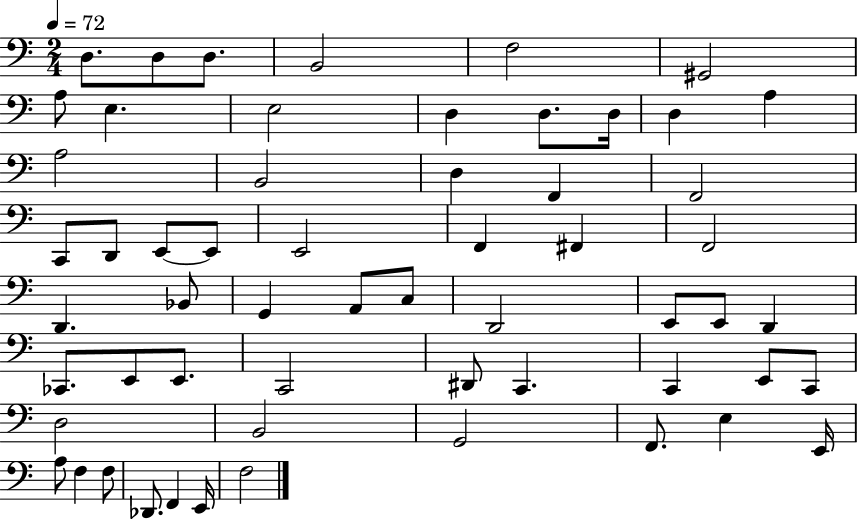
{
  \clef bass
  \numericTimeSignature
  \time 2/4
  \key c \major
  \tempo 4 = 72
  d8. d8 d8. | b,2 | f2 | gis,2 | \break a8 e4. | e2 | d4 d8. d16 | d4 a4 | \break a2 | b,2 | d4 f,4 | f,2 | \break c,8 d,8 e,8~ e,8 | e,2 | f,4 fis,4 | f,2 | \break d,4. bes,8 | g,4 a,8 c8 | d,2 | e,8 e,8 d,4 | \break ces,8. e,8 e,8. | c,2 | dis,8 c,4. | c,4 e,8 c,8 | \break d2 | b,2 | g,2 | f,8. e4 e,16 | \break a8 f4 f8 | des,8. f,4 e,16 | f2 | \bar "|."
}